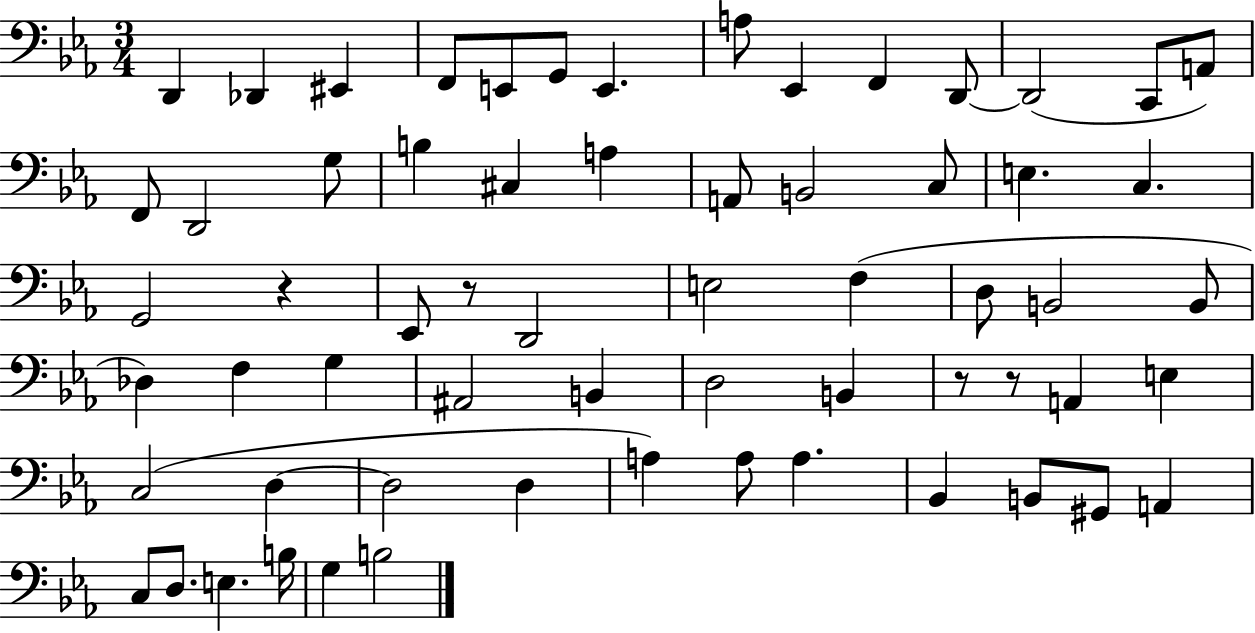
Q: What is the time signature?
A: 3/4